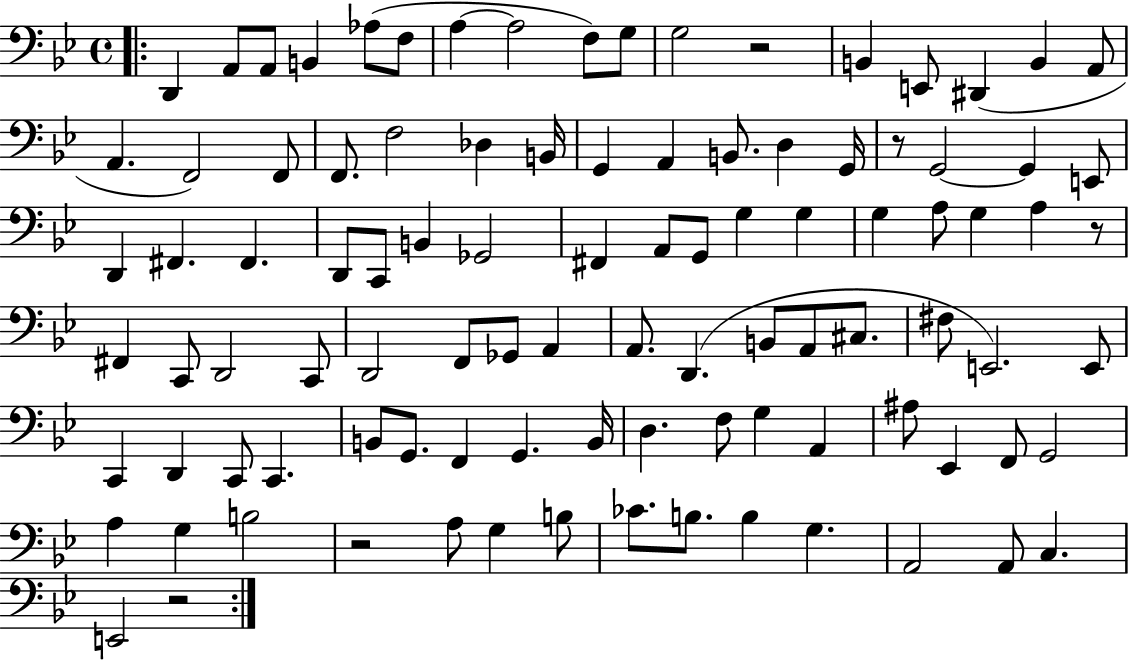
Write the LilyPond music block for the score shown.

{
  \clef bass
  \time 4/4
  \defaultTimeSignature
  \key bes \major
  \repeat volta 2 { \bar ".|:" d,4 a,8 a,8 b,4 aes8( f8 | a4~ a2 f8) g8 | g2 r2 | b,4 e,8 dis,4( b,4 a,8 | \break a,4. f,2) f,8 | f,8. f2 des4 b,16 | g,4 a,4 b,8. d4 g,16 | r8 g,2~ g,4 e,8 | \break d,4 fis,4. fis,4. | d,8 c,8 b,4 ges,2 | fis,4 a,8 g,8 g4 g4 | g4 a8 g4 a4 r8 | \break fis,4 c,8 d,2 c,8 | d,2 f,8 ges,8 a,4 | a,8. d,4.( b,8 a,8 cis8. | fis8 e,2.) e,8 | \break c,4 d,4 c,8 c,4. | b,8 g,8. f,4 g,4. b,16 | d4. f8 g4 a,4 | ais8 ees,4 f,8 g,2 | \break a4 g4 b2 | r2 a8 g4 b8 | ces'8. b8. b4 g4. | a,2 a,8 c4. | \break e,2 r2 | }
}